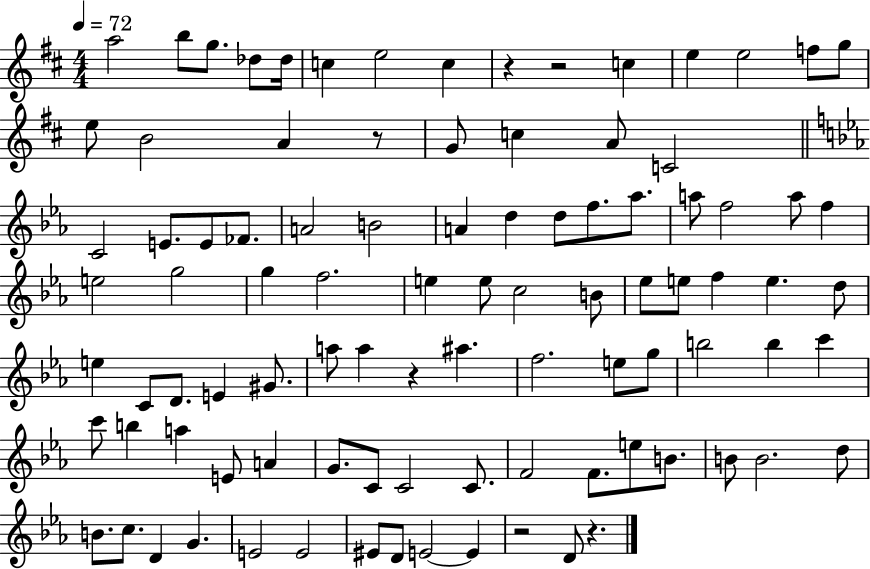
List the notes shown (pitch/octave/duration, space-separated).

A5/h B5/e G5/e. Db5/e Db5/s C5/q E5/h C5/q R/q R/h C5/q E5/q E5/h F5/e G5/e E5/e B4/h A4/q R/e G4/e C5/q A4/e C4/h C4/h E4/e. E4/e Fb4/e. A4/h B4/h A4/q D5/q D5/e F5/e. Ab5/e. A5/e F5/h A5/e F5/q E5/h G5/h G5/q F5/h. E5/q E5/e C5/h B4/e Eb5/e E5/e F5/q E5/q. D5/e E5/q C4/e D4/e. E4/q G#4/e. A5/e A5/q R/q A#5/q. F5/h. E5/e G5/e B5/h B5/q C6/q C6/e B5/q A5/q E4/e A4/q G4/e. C4/e C4/h C4/e. F4/h F4/e. E5/e B4/e. B4/e B4/h. D5/e B4/e. C5/e. D4/q G4/q. E4/h E4/h E#4/e D4/e E4/h E4/q R/h D4/e R/q.